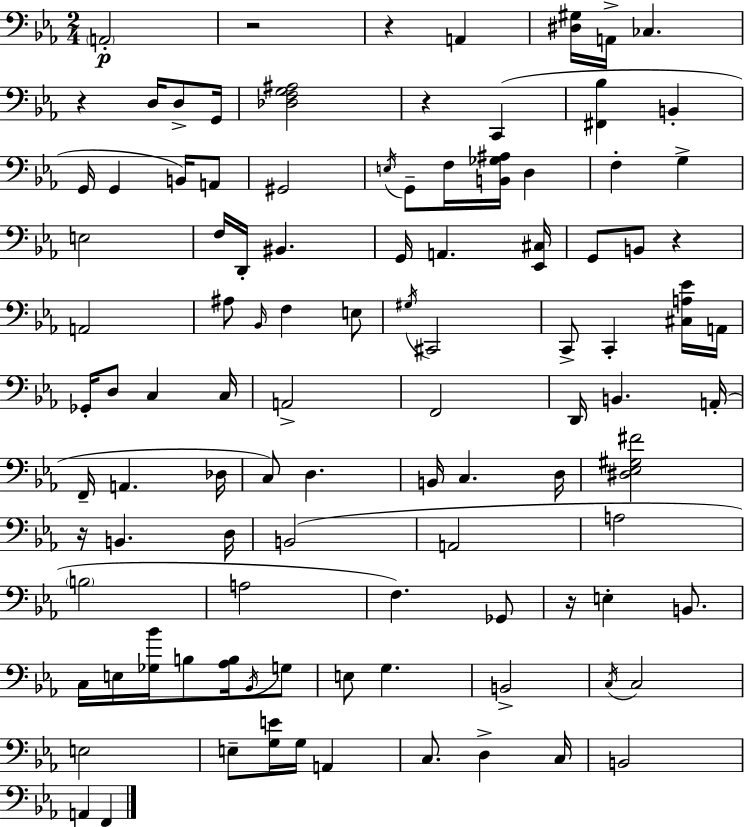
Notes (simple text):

A2/h R/h R/q A2/q [D#3,G#3]/s A2/s Cb3/q. R/q D3/s D3/e G2/s [Db3,F3,G3,A#3]/h R/q C2/q [F#2,Bb3]/q B2/q G2/s G2/q B2/s A2/e G#2/h {E3/s} G2/e F3/s [B2,Gb3,A#3]/s D3/q F3/q G3/q E3/h F3/s D2/s B#2/q. G2/s A2/q. [Eb2,C#3]/s G2/e B2/e R/q A2/h A#3/e {Bb2/s} F3/q E3/e {G#3/s} C#2/h C2/e C2/q [C#3,A3,Eb4]/s A2/s Gb2/s D3/e C3/q C3/s A2/h F2/h D2/s B2/q. A2/s F2/s A2/q. Db3/s C3/e D3/q. B2/s C3/q. D3/s [D#3,Eb3,G#3,F#4]/h R/s B2/q. D3/s B2/h A2/h A3/h B3/h A3/h F3/q. Gb2/e R/s E3/q B2/e. C3/s E3/s [Gb3,Bb4]/s B3/e [Ab3,B3]/s {Bb2/s} G3/e E3/e G3/q. B2/h {C3/s} C3/h E3/h E3/e [G3,E4]/s G3/s A2/q C3/e. D3/q C3/s B2/h A2/q F2/q